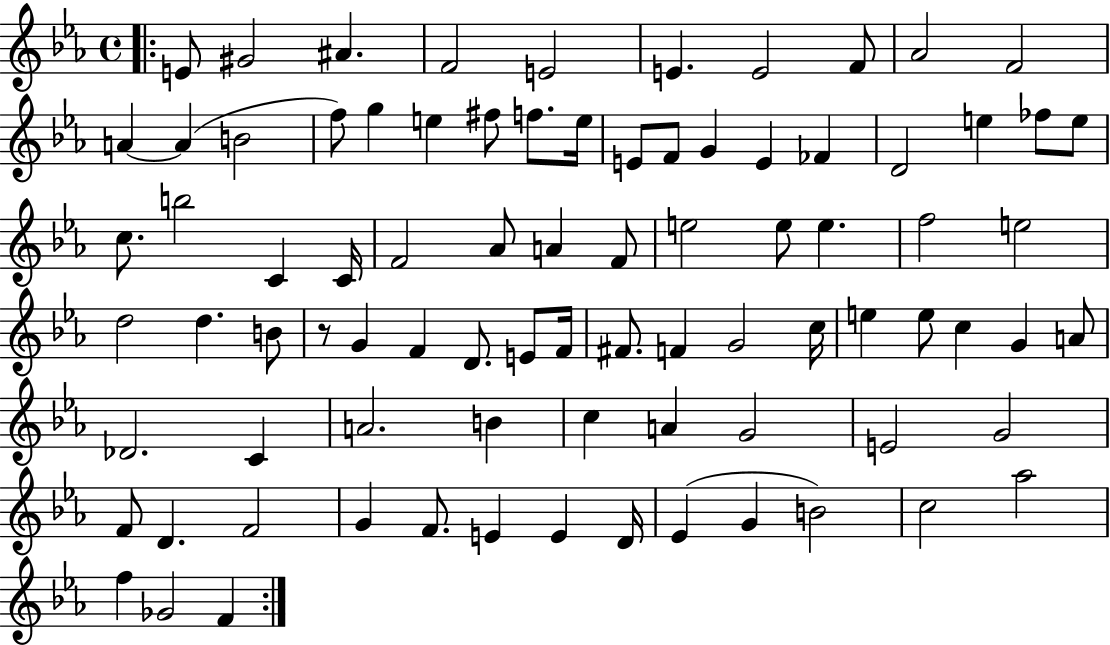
E4/e G#4/h A#4/q. F4/h E4/h E4/q. E4/h F4/e Ab4/h F4/h A4/q A4/q B4/h F5/e G5/q E5/q F#5/e F5/e. E5/s E4/e F4/e G4/q E4/q Fb4/q D4/h E5/q Fb5/e E5/e C5/e. B5/h C4/q C4/s F4/h Ab4/e A4/q F4/e E5/h E5/e E5/q. F5/h E5/h D5/h D5/q. B4/e R/e G4/q F4/q D4/e. E4/e F4/s F#4/e. F4/q G4/h C5/s E5/q E5/e C5/q G4/q A4/e Db4/h. C4/q A4/h. B4/q C5/q A4/q G4/h E4/h G4/h F4/e D4/q. F4/h G4/q F4/e. E4/q E4/q D4/s Eb4/q G4/q B4/h C5/h Ab5/h F5/q Gb4/h F4/q